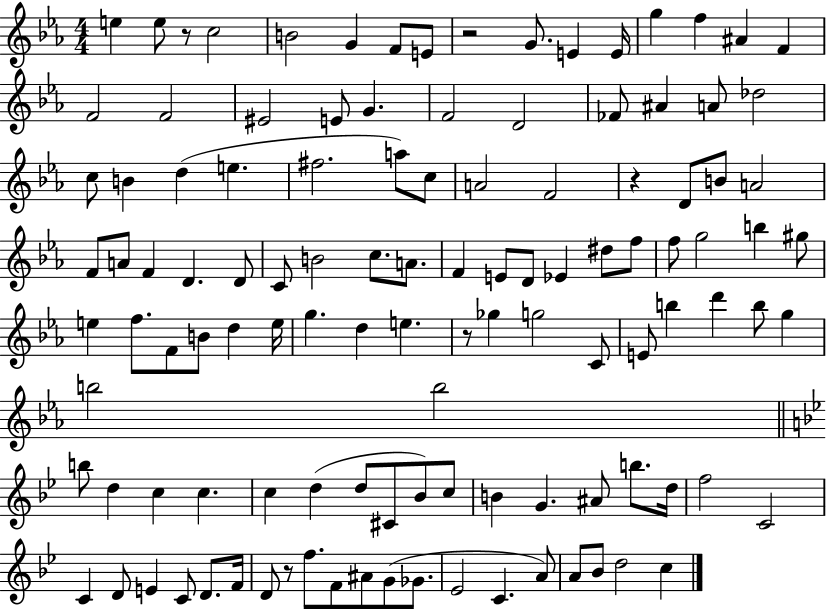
{
  \clef treble
  \numericTimeSignature
  \time 4/4
  \key ees \major
  e''4 e''8 r8 c''2 | b'2 g'4 f'8 e'8 | r2 g'8. e'4 e'16 | g''4 f''4 ais'4 f'4 | \break f'2 f'2 | eis'2 e'8 g'4. | f'2 d'2 | fes'8 ais'4 a'8 des''2 | \break c''8 b'4 d''4( e''4. | fis''2. a''8) c''8 | a'2 f'2 | r4 d'8 b'8 a'2 | \break f'8 a'8 f'4 d'4. d'8 | c'8 b'2 c''8. a'8. | f'4 e'8 d'8 ees'4 dis''8 f''8 | f''8 g''2 b''4 gis''8 | \break e''4 f''8. f'8 b'8 d''4 e''16 | g''4. d''4 e''4. | r8 ges''4 g''2 c'8 | e'8 b''4 d'''4 b''8 g''4 | \break b''2 b''2 | \bar "||" \break \key bes \major b''8 d''4 c''4 c''4. | c''4 d''4( d''8 cis'8 bes'8) c''8 | b'4 g'4. ais'8 b''8. d''16 | f''2 c'2 | \break c'4 d'8 e'4 c'8 d'8. f'16 | d'8 r8 f''8. f'8 ais'8 g'8( ges'8. | ees'2 c'4. a'8) | a'8 bes'8 d''2 c''4 | \break \bar "|."
}